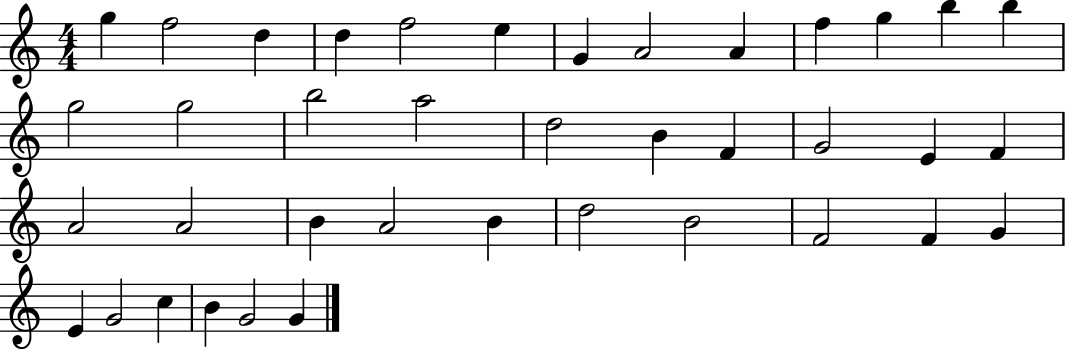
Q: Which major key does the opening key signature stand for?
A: C major